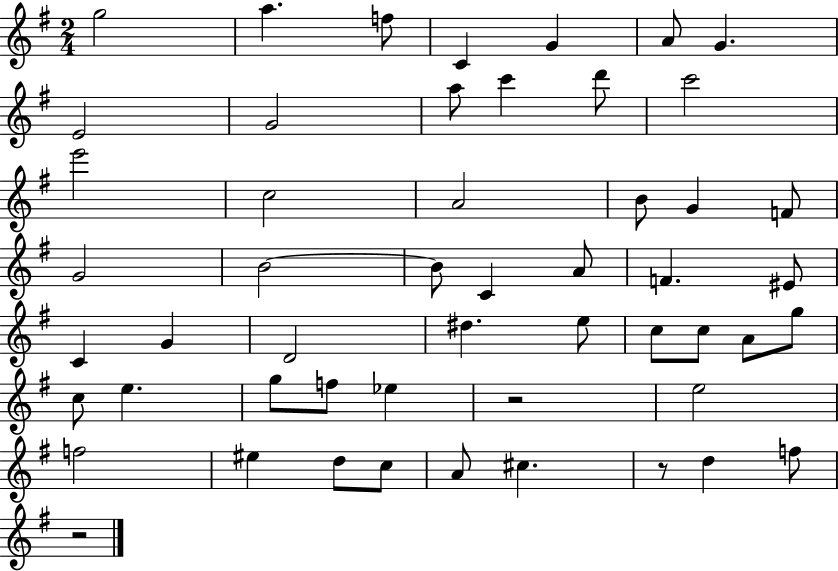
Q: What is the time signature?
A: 2/4